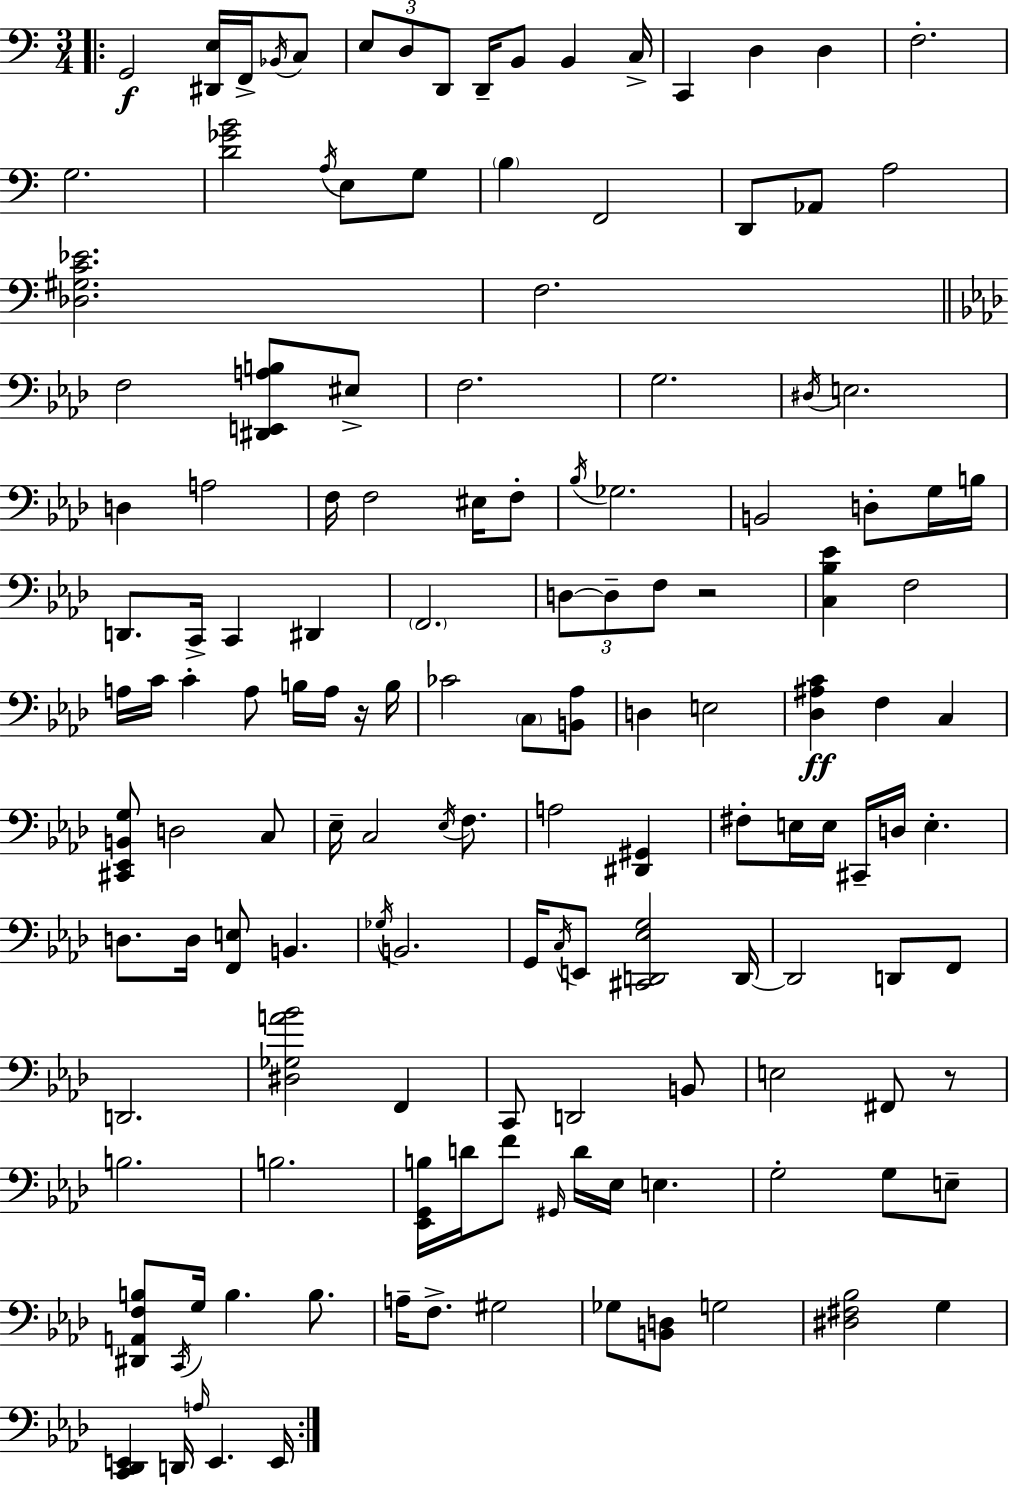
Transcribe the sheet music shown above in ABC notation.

X:1
T:
M:3/4
L:1/8
K:Am clef=bass
|: !f!G,,4 [^D,,E,]/2 !accent!F,,/2 {/_B,,/2} C, | (3E, D, D,, !tenuto!D,,/2 B,, B,,2 !accent!C,/2 | C,,2 D,2 D,2 | .F,6 |
G,6 | [D_GB]4 {/A,/2} E, =G, | B,2 F,,4 | D,, _A,, =A,4 |
[_D,^G,C_E]6 | F,6 ||
K:Ab clef=bass
F,4 [^D,,=E,,=A,=B,] !accent!^E, | F,6 | G,6 | {/^D,/2} =E,6 |
=D,2 =A,4 | F,/2 F,4 ^E,/2 .F, | {/B,/2} _G,6 | =B,,4 .=D, G,/2 =B,/2 |
=D,,3/2 !accent!C,,/2 C,,2 ^D,,2 | F,,6 | (3=D,- !tenuto!=D, F, z4 | [C,B,E]2 F,4 |
=A,/2 C/2 .C2 =A, =B,/2 =A,/2 z/2 =B,/2 | _C4 =C, [=B,,A,] | =D,2 =E,4 | !ff![D,^A,C]2 F,2 C,2 |
[^C,,E,,=B,,G,] =D,4 =C, | !tenuto!E,/2 C,4 {/E,/2} F,3/2 | =A,4 [^D,,^G,,]2 | .^F, =E,/2 =E,/2 !tenuto!^C,,/2 =D,/2 .=E,3 |
=D,3/2 =D,/2 [F,,=E,] =B,,3 | {/_G,/2} =B,,6 | G,,/2 {/C,/2} =E,, [^C,,=D,,_E,G,]4 =D,,/2- | =D,,4 =D,, F,, |
=D,,6 | [^D,_G,=AB]4 F,,2 | C,, =D,,4 =B,, | =E,4 ^F,, z |
=B,6 | =B,6 | [E,,G,,=B,]/2 =D/2 F {^G,,/2} =D/2 E,/2 =E,3 | .G,4 G, !tenuto!=E, |
[^D,,=A,,F,=B,] {/C,,/2} G,/2 =B,3 =B,3/2 | !tenuto!=A,/2 !accent!F,3/2 ^G,4 | _G, [=B,,=D,] =G,4 | [^D,^F,B,]4 G,2 |
[C,,D,,=E,,]2 =D,,/2 {=A,/2} =E,,3 =E,,/2 :|